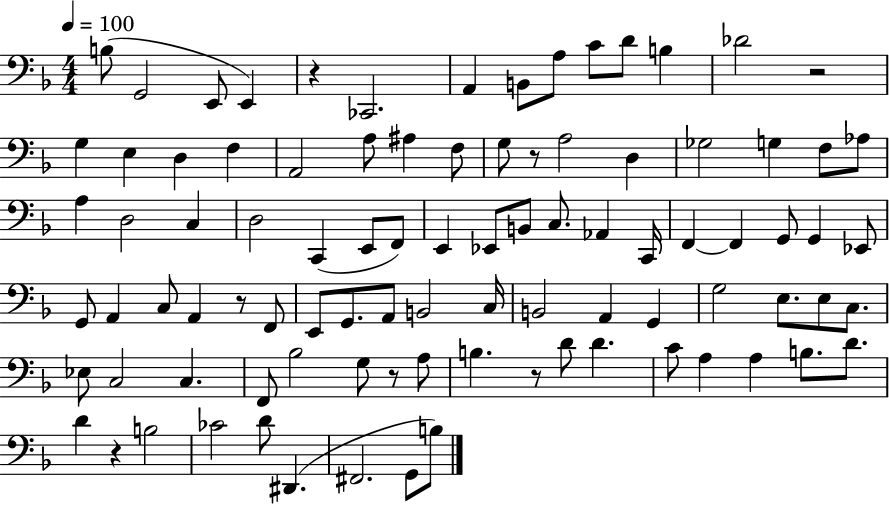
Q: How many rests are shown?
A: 7